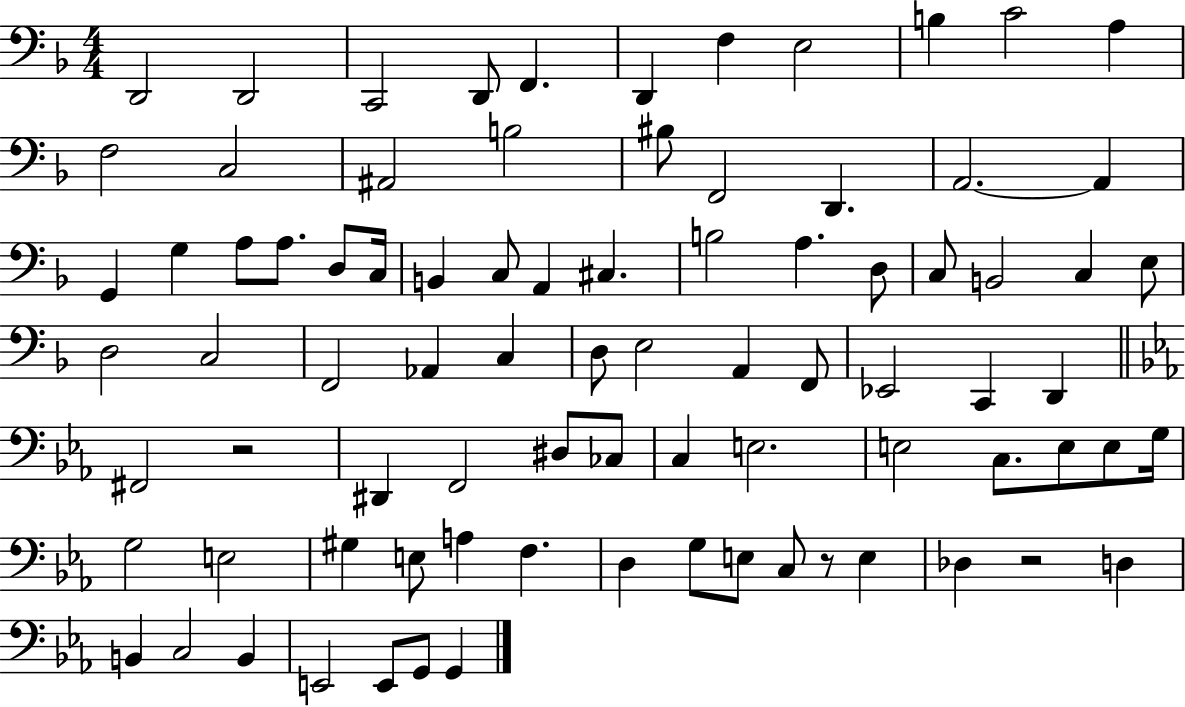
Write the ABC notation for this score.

X:1
T:
M:4/4
L:1/8
K:F clef=bass
D,,4 D,,4 | C,,4 D,, F,,3 | D,,2 F,2 E,4 | =B,2 C4 A,2 |
F,4 C,4 | ^A,,4 =B,4 | ^B, F,,4 D,,3 | A,,6- A,,2 |
G,,2 G,2 A, A,3/2 D, C,/2 | =B,,2 C, A,,2 ^C,3 | =B,4 A,3 D, | C, =B,,4 C,2 E, |
D,4 C,4 | F,,4 _A,,2 C,2 | D, E,4 A,,2 F,, | _E,,4 C,,2 D,,2 ||
K:Eb clef=bass
^F,,4 z4 | ^D,,2 F,,4 ^D, _C, | C,2 =E,6 | =E,4 C,3/2 =E, =E, G,/2 |
G,4 =E,4 | ^G,2 =E, =A,2 F,3 | D,2 G, =E, C, z =E,2 | _D,2 z4 =D,2 |
=B,,2 C,4 =B,,2 | =E,,4 =E,, G,, G,,2 |]